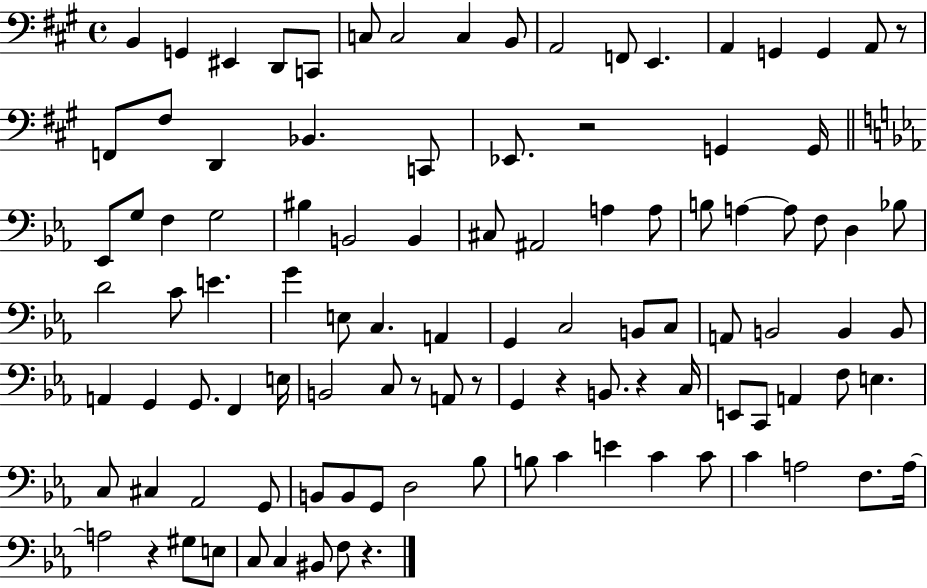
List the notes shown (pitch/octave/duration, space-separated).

B2/q G2/q E#2/q D2/e C2/e C3/e C3/h C3/q B2/e A2/h F2/e E2/q. A2/q G2/q G2/q A2/e R/e F2/e F#3/e D2/q Bb2/q. C2/e Eb2/e. R/h G2/q G2/s Eb2/e G3/e F3/q G3/h B#3/q B2/h B2/q C#3/e A#2/h A3/q A3/e B3/e A3/q A3/e F3/e D3/q Bb3/e D4/h C4/e E4/q. G4/q E3/e C3/q. A2/q G2/q C3/h B2/e C3/e A2/e B2/h B2/q B2/e A2/q G2/q G2/e. F2/q E3/s B2/h C3/e R/e A2/e R/e G2/q R/q B2/e. R/q C3/s E2/e C2/e A2/q F3/e E3/q. C3/e C#3/q Ab2/h G2/e B2/e B2/e G2/e D3/h Bb3/e B3/e C4/q E4/q C4/q C4/e C4/q A3/h F3/e. A3/s A3/h R/q G#3/e E3/e C3/e C3/q B#2/e F3/e R/q.